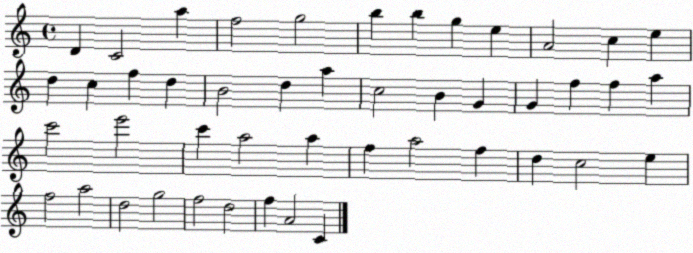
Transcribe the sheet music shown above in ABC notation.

X:1
T:
M:C
L:1/8
K:C
D2 C4 a2 | f4 g4 | b2 b2 g2 e2 | A4 c2 e2 |
d2 c2 f2 d2 | B4 d2 a2 | c4 B2 G2 | G2 f2 f2 a2 |
c'4 e'4 | c'2 a4 a2 | f2 a4 f2 | d2 c4 e2 |
f4 a4 | d4 g4 | f4 d4 | f2 A4 C2 |]